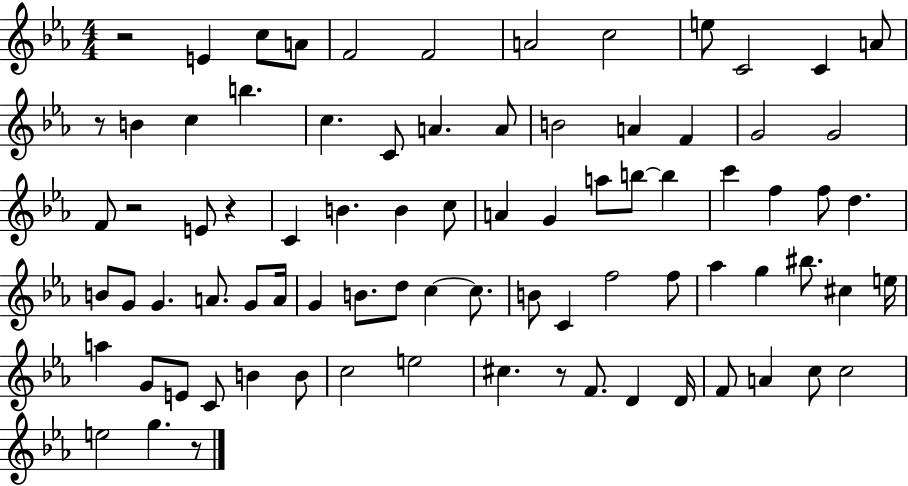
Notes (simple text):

R/h E4/q C5/e A4/e F4/h F4/h A4/h C5/h E5/e C4/h C4/q A4/e R/e B4/q C5/q B5/q. C5/q. C4/e A4/q. A4/e B4/h A4/q F4/q G4/h G4/h F4/e R/h E4/e R/q C4/q B4/q. B4/q C5/e A4/q G4/q A5/e B5/e B5/q C6/q F5/q F5/e D5/q. B4/e G4/e G4/q. A4/e. G4/e A4/s G4/q B4/e. D5/e C5/q C5/e. B4/e C4/q F5/h F5/e Ab5/q G5/q B#5/e. C#5/q E5/s A5/q G4/e E4/e C4/e B4/q B4/e C5/h E5/h C#5/q. R/e F4/e. D4/q D4/s F4/e A4/q C5/e C5/h E5/h G5/q. R/e